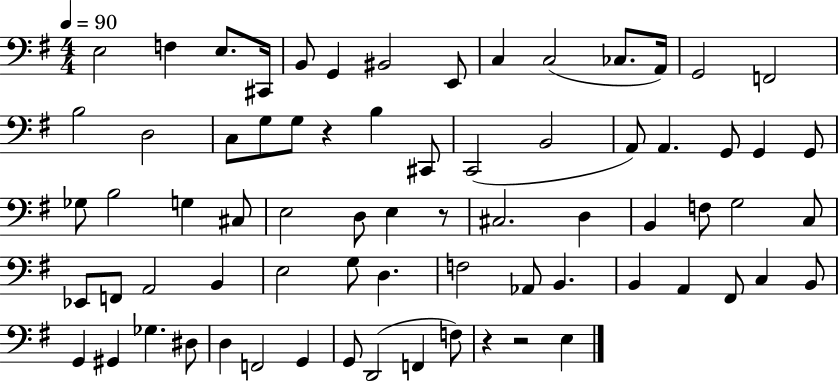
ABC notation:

X:1
T:
M:4/4
L:1/8
Q:1/4=90
K:G clef=bass
E,4 =F,2 E,3/2 ^C,,/2 | B,, G,,2 ^B,,4 E,, | C,2 (C,4 _C,3/2 A,,/2) | G,,4 =F,,4 |
B,4 D,4 | C, G, G, z2 B,2 ^C,, | (C,,4 B,,4 | A,,) A,,3 G,, G,,2 G,, |
_G, B,4 =G,2 ^C, | E,4 D, E,2 z | ^C,6 D,2 | B,,2 =F, G,4 C, |
_E,, =F,, A,,4 B,,2 | E,4 G, D,3 | =F,4 _A,, B,,3 | B,,2 A,,2 F,, C,2 B,, |
G,,2 ^G,,2 _G,3 ^D, | D,2 =F,,4 G,,2 | G,, (D,,4 =F,,2 =F,) | z2 z4 E,2 |]